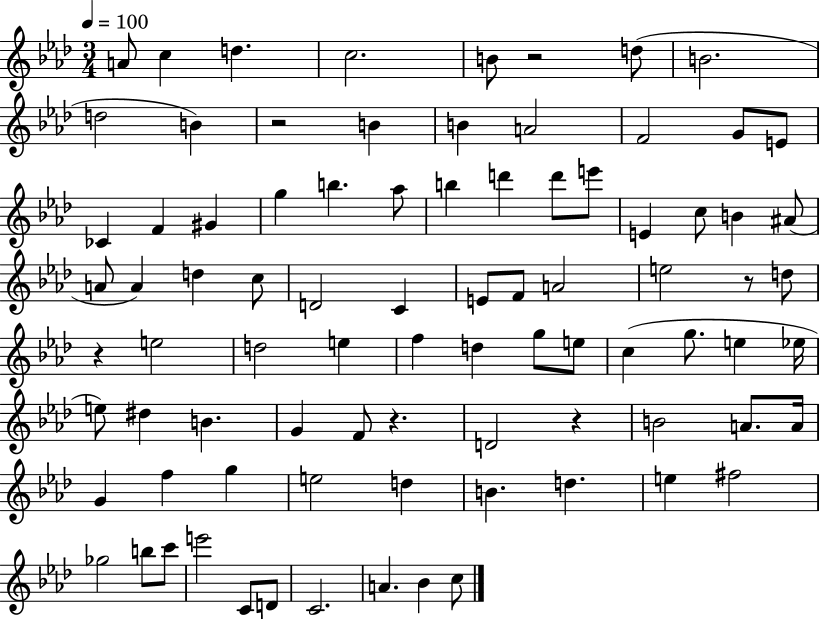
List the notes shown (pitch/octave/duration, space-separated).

A4/e C5/q D5/q. C5/h. B4/e R/h D5/e B4/h. D5/h B4/q R/h B4/q B4/q A4/h F4/h G4/e E4/e Cb4/q F4/q G#4/q G5/q B5/q. Ab5/e B5/q D6/q D6/e E6/e E4/q C5/e B4/q A#4/e A4/e A4/q D5/q C5/e D4/h C4/q E4/e F4/e A4/h E5/h R/e D5/e R/q E5/h D5/h E5/q F5/q D5/q G5/e E5/e C5/q G5/e. E5/q Eb5/s E5/e D#5/q B4/q. G4/q F4/e R/q. D4/h R/q B4/h A4/e. A4/s G4/q F5/q G5/q E5/h D5/q B4/q. D5/q. E5/q F#5/h Gb5/h B5/e C6/e E6/h C4/e D4/e C4/h. A4/q. Bb4/q C5/e